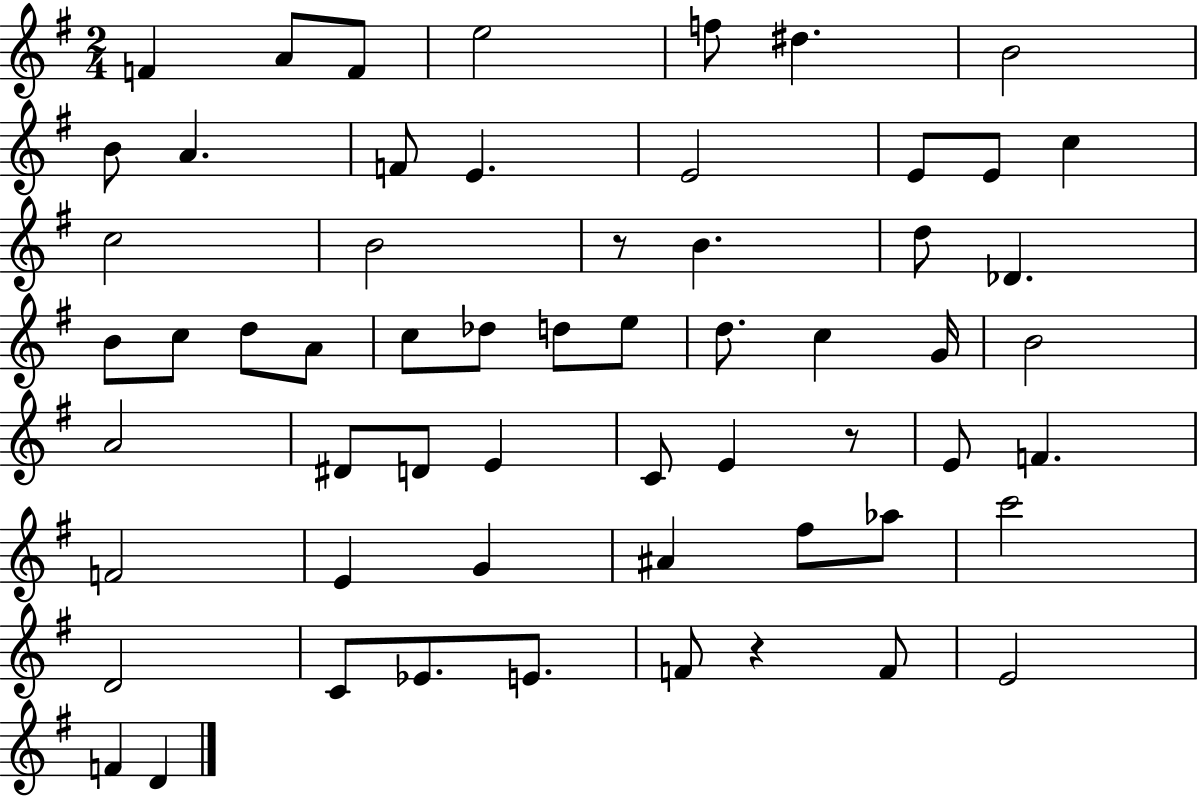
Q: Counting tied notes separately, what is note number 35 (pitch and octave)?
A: D4